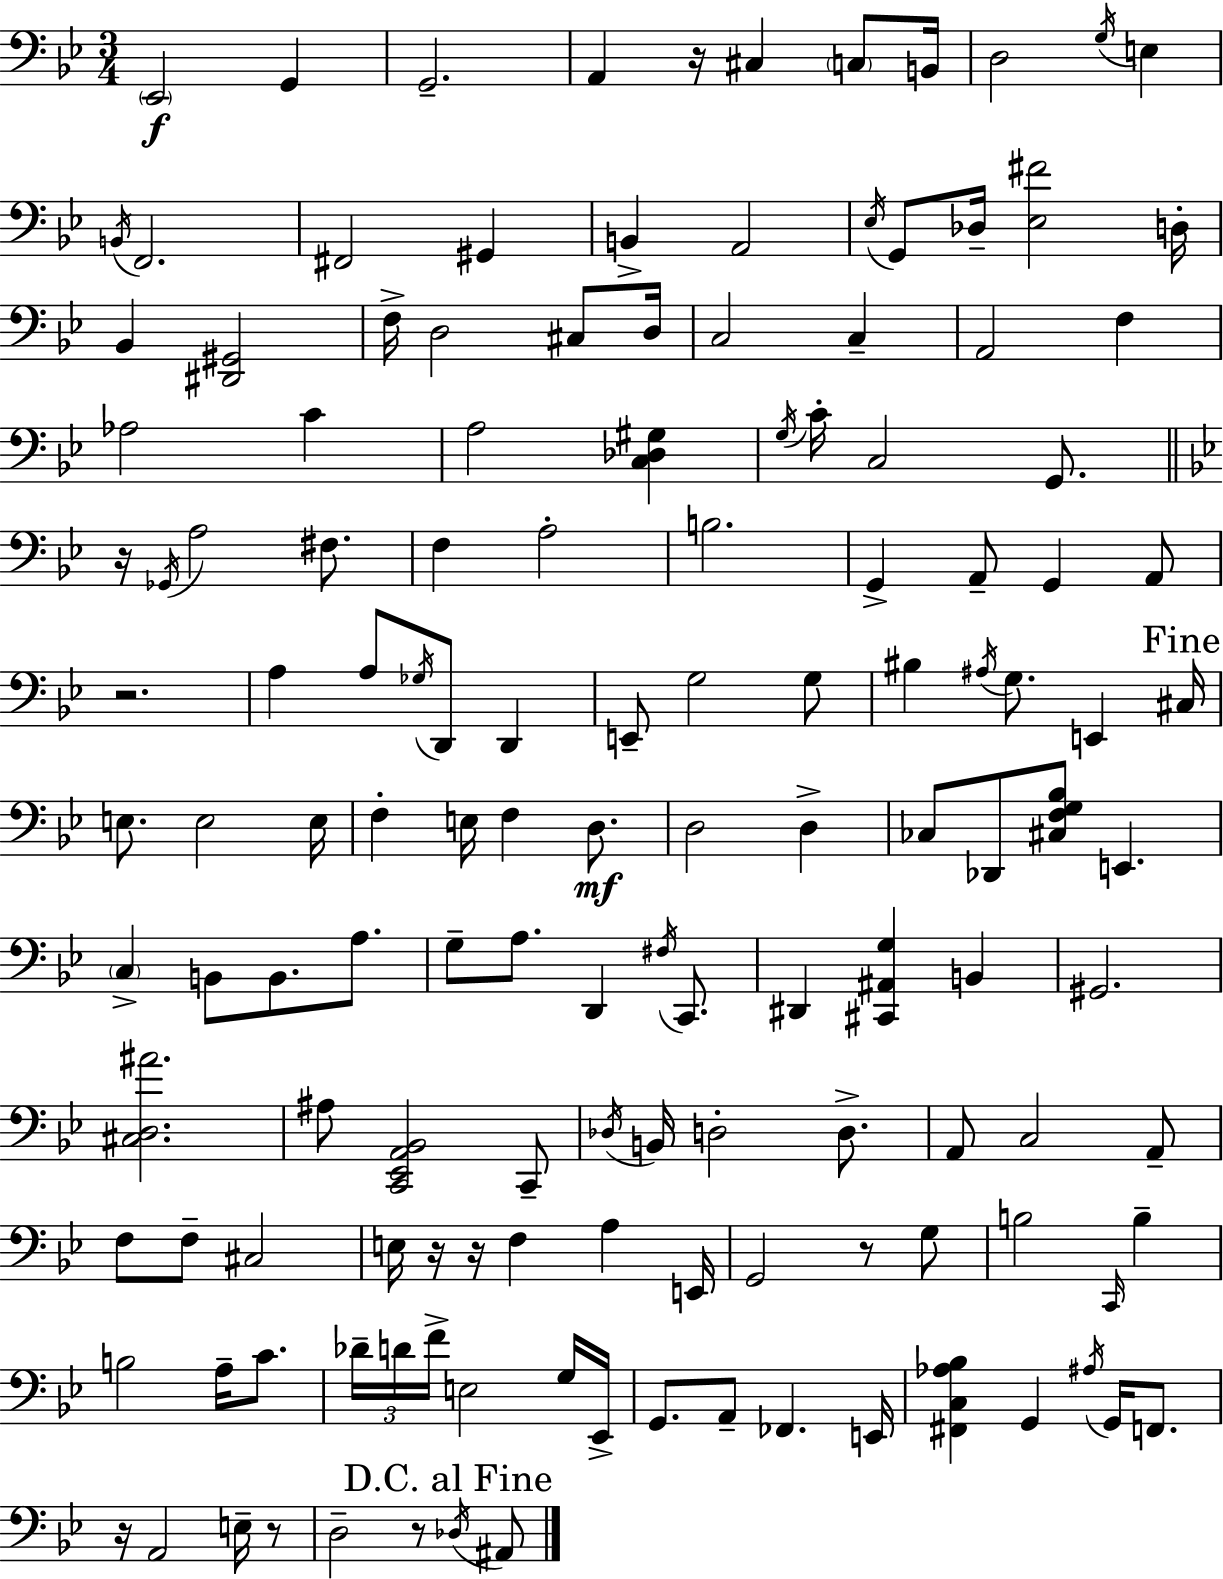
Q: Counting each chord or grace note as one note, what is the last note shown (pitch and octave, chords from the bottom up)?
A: A#2